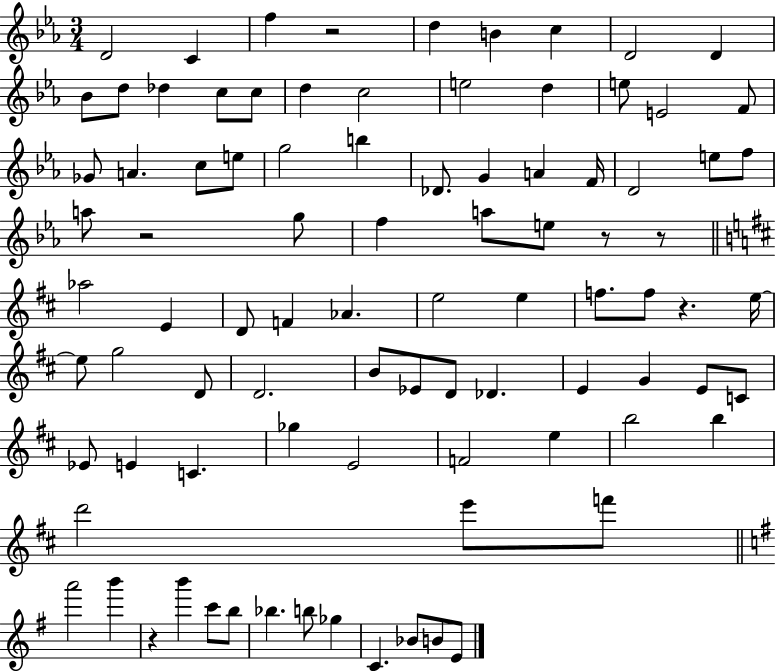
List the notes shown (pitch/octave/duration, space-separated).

D4/h C4/q F5/q R/h D5/q B4/q C5/q D4/h D4/q Bb4/e D5/e Db5/q C5/e C5/e D5/q C5/h E5/h D5/q E5/e E4/h F4/e Gb4/e A4/q. C5/e E5/e G5/h B5/q Db4/e. G4/q A4/q F4/s D4/h E5/e F5/e A5/e R/h G5/e F5/q A5/e E5/e R/e R/e Ab5/h E4/q D4/e F4/q Ab4/q. E5/h E5/q F5/e. F5/e R/q. E5/s E5/e G5/h D4/e D4/h. B4/e Eb4/e D4/e Db4/q. E4/q G4/q E4/e C4/e Eb4/e E4/q C4/q. Gb5/q E4/h F4/h E5/q B5/h B5/q D6/h E6/e F6/e A6/h B6/q R/q B6/q C6/e B5/e Bb5/q. B5/e Gb5/q C4/q. Bb4/e B4/e E4/e